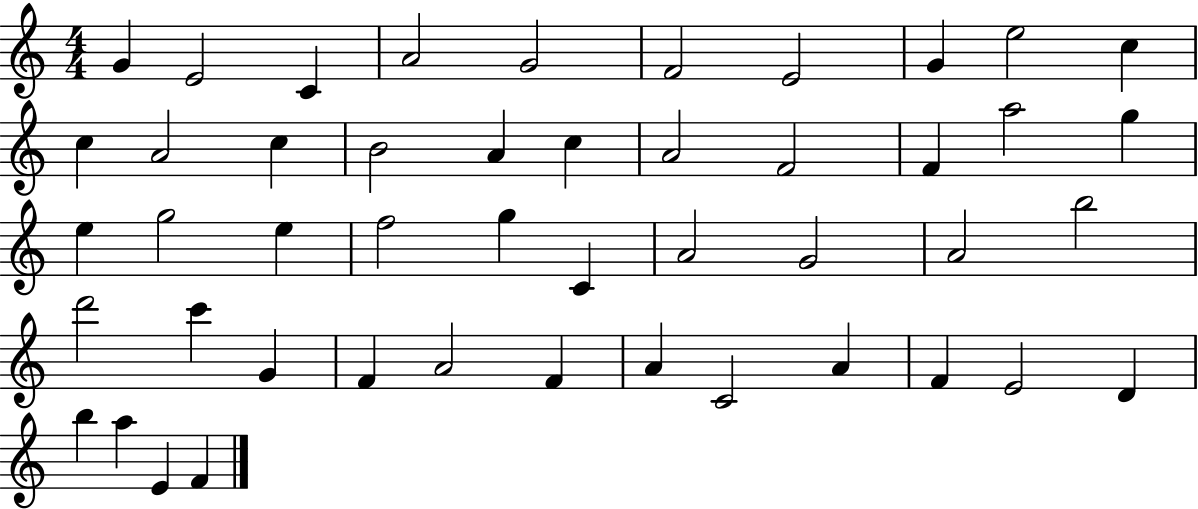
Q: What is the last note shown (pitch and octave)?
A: F4